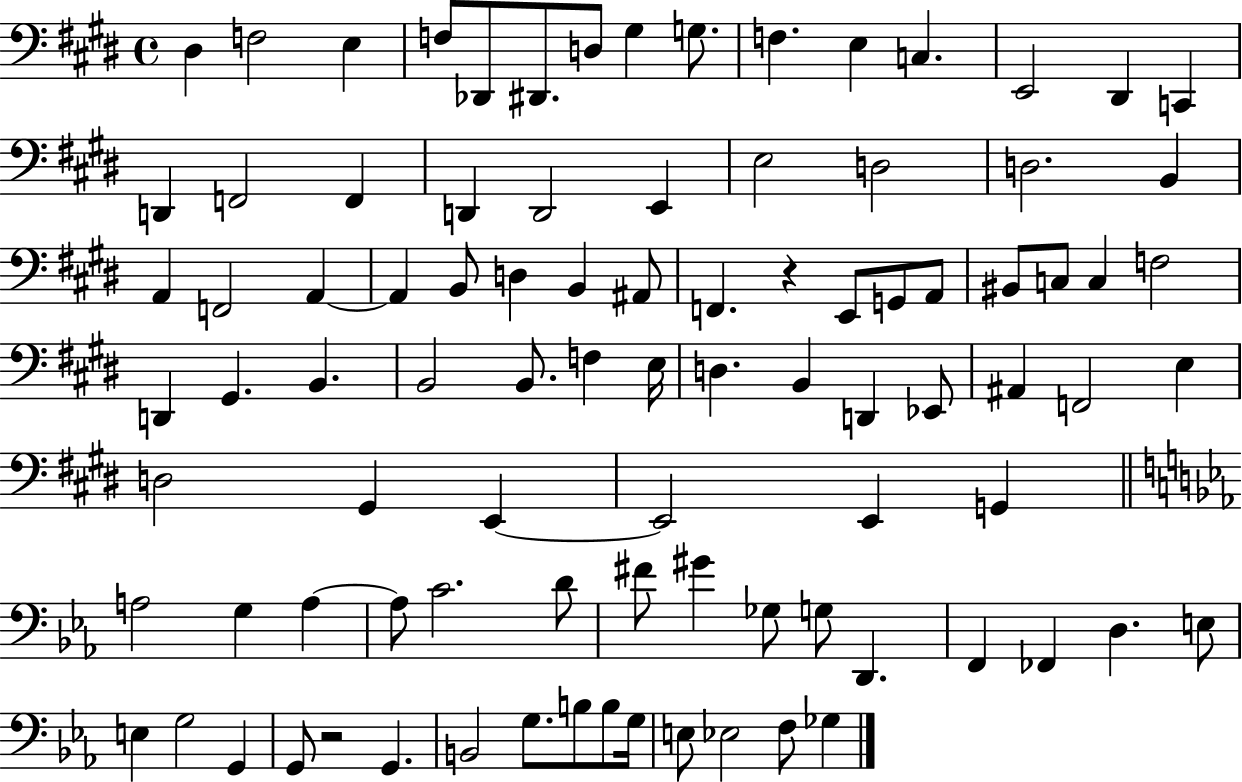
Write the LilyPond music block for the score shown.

{
  \clef bass
  \time 4/4
  \defaultTimeSignature
  \key e \major
  dis4 f2 e4 | f8 des,8 dis,8. d8 gis4 g8. | f4. e4 c4. | e,2 dis,4 c,4 | \break d,4 f,2 f,4 | d,4 d,2 e,4 | e2 d2 | d2. b,4 | \break a,4 f,2 a,4~ | a,4 b,8 d4 b,4 ais,8 | f,4. r4 e,8 g,8 a,8 | bis,8 c8 c4 f2 | \break d,4 gis,4. b,4. | b,2 b,8. f4 e16 | d4. b,4 d,4 ees,8 | ais,4 f,2 e4 | \break d2 gis,4 e,4~ | e,2 e,4 g,4 | \bar "||" \break \key ees \major a2 g4 a4~ | a8 c'2. d'8 | fis'8 gis'4 ges8 g8 d,4. | f,4 fes,4 d4. e8 | \break e4 g2 g,4 | g,8 r2 g,4. | b,2 g8. b8 b8 g16 | e8 ees2 f8 ges4 | \break \bar "|."
}